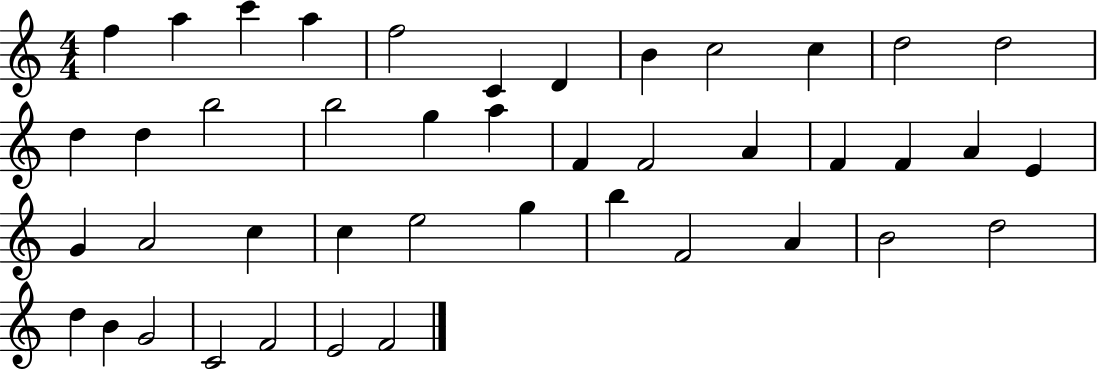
{
  \clef treble
  \numericTimeSignature
  \time 4/4
  \key c \major
  f''4 a''4 c'''4 a''4 | f''2 c'4 d'4 | b'4 c''2 c''4 | d''2 d''2 | \break d''4 d''4 b''2 | b''2 g''4 a''4 | f'4 f'2 a'4 | f'4 f'4 a'4 e'4 | \break g'4 a'2 c''4 | c''4 e''2 g''4 | b''4 f'2 a'4 | b'2 d''2 | \break d''4 b'4 g'2 | c'2 f'2 | e'2 f'2 | \bar "|."
}